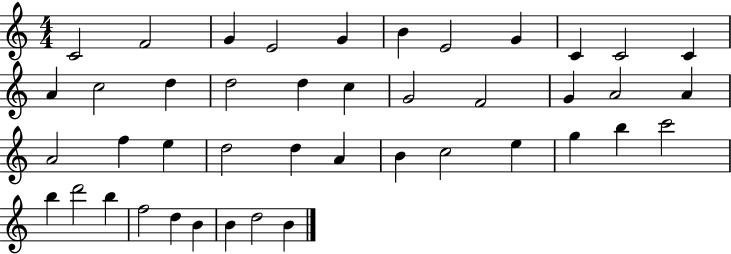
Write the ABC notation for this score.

X:1
T:
M:4/4
L:1/8
K:C
C4 F4 | G2 E4 G2 | B2 E4 G2 | C2 C4 C2 |
A2 c4 d2 | d4 d2 c2 | G4 F4 | G2 A4 A2 |
A4 f2 e2 | d4 d2 A2 | B2 c4 e2 | g2 b2 c'4 |
b2 d'4 b2 | f4 d2 B2 | B2 d4 B2 |]